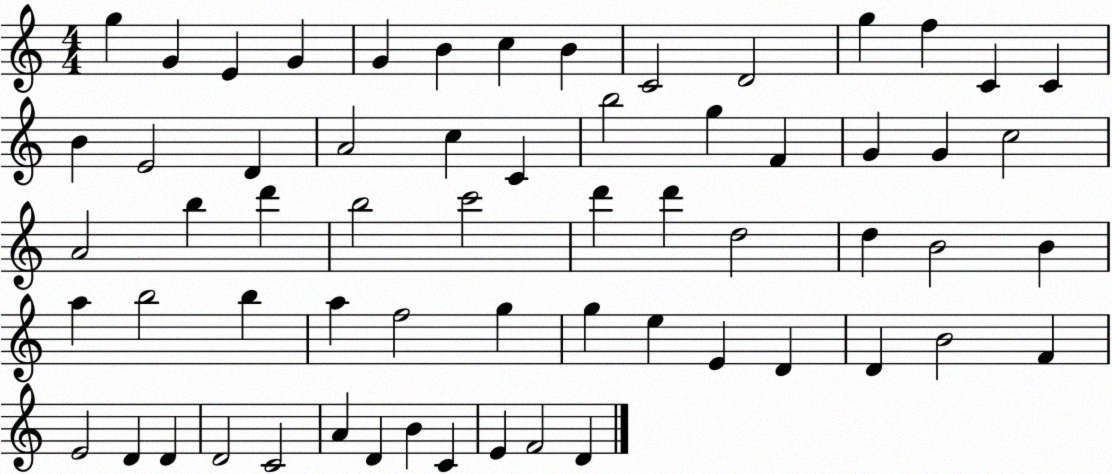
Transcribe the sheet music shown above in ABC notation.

X:1
T:
M:4/4
L:1/8
K:C
g2 G2 E2 G2 | G2 B2 c2 B2 | C4 D4 | g2 f2 C2 C2 |
B2 E4 D2 | A4 c2 C2 | b4 g2 F2 | G2 G2 c4 |
A4 b2 d'2 | b4 c'4 | d'2 d'2 d4 | d2 B4 B2 |
a2 b4 b2 | a2 f4 g2 | g2 e2 E2 D2 | D2 B4 F2 |
E4 D2 D2 | D4 C4 | A2 D2 B2 C2 | E2 F4 D2 |]